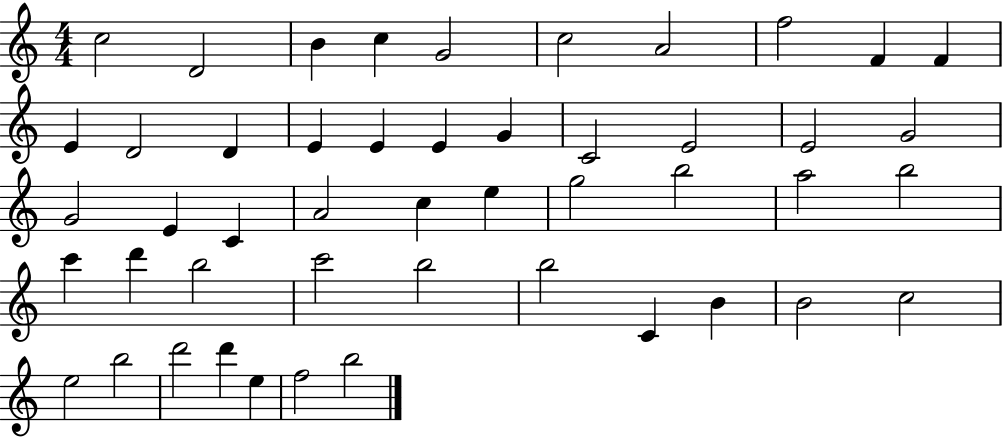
X:1
T:
M:4/4
L:1/8
K:C
c4 D4 | B2 c2 G4 | c4 A4 | f4 F2 F2 |
E2 D4 D2 | E2 E2 E2 G2 | C4 E4 | E4 G4 |
G4 E2 C2 | A4 c2 e2 | g4 b4 | a4 b4 |
c'2 d'2 b4 | c'4 b4 | b4 C2 B2 | B4 c4 |
e4 b4 | d'4 d'2 e2 | f4 b4 |]